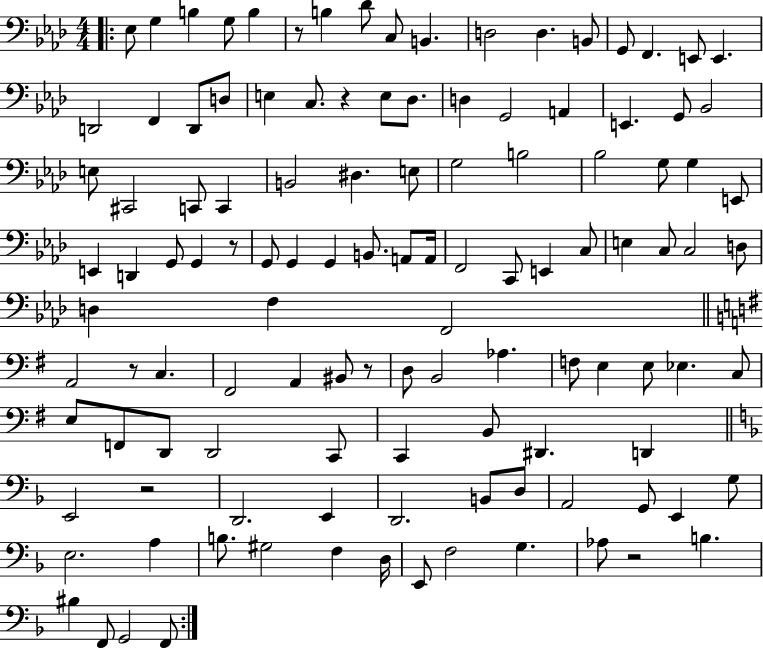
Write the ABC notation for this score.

X:1
T:
M:4/4
L:1/8
K:Ab clef=bass
|: E, G,2 =B,2 G, =B,2 | z =B,2 D C, =B,,3 | =D,4 =D,3 =B,, | G,, F,,3 =E,, =E,,3 |
=D,,4 F,,2 =D,, =D, | =E,2 C,3/2 z2 =E, D,3/2 | =D,2 G,,4 =A,,2 | =E,,3 G,, B,,4 |
=E, ^C,,4 =C,, =C,,2 | =B,,4 ^D,3 =E, | G,4 =B,4 | B,4 G, G,2 =E,, |
=E,,2 =D,,2 G,, G,,2 z | G,, G,,2 G,,2 =B,,3/2 =A,, =A,,/2 | F,,4 C,, =E,,2 C, | =E,2 C, C,4 =D, |
=D,2 F,2 F,,4 ||
K:G clef=bass
A,,4 z C,3 | F,,4 A,,2 ^B,, z | D, B,,4 _A,3 | =F, E,2 E, _E,3 C, |
E, =F,, D,, D,,4 C,, | C,,2 B,, ^D,,3 =D,,2 ||
K:Dm clef=bass
E,,4 z4 | D,,6 E,,2 | D,,6 =B,, D, | A,,4 G,, E,,2 G, |
E,6 A,2 | =B,3/2 ^G,4 F,2 D,/2 | E,, F,4 G,3 | _A, z4 =B,3 |
^B,2 F,, G,,4 F,, :|